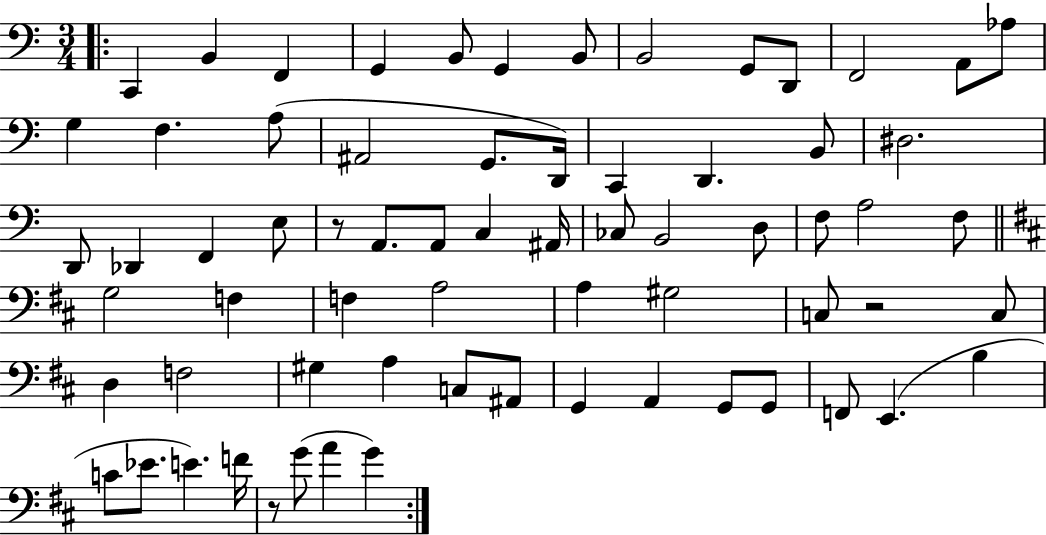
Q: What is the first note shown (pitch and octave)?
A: C2